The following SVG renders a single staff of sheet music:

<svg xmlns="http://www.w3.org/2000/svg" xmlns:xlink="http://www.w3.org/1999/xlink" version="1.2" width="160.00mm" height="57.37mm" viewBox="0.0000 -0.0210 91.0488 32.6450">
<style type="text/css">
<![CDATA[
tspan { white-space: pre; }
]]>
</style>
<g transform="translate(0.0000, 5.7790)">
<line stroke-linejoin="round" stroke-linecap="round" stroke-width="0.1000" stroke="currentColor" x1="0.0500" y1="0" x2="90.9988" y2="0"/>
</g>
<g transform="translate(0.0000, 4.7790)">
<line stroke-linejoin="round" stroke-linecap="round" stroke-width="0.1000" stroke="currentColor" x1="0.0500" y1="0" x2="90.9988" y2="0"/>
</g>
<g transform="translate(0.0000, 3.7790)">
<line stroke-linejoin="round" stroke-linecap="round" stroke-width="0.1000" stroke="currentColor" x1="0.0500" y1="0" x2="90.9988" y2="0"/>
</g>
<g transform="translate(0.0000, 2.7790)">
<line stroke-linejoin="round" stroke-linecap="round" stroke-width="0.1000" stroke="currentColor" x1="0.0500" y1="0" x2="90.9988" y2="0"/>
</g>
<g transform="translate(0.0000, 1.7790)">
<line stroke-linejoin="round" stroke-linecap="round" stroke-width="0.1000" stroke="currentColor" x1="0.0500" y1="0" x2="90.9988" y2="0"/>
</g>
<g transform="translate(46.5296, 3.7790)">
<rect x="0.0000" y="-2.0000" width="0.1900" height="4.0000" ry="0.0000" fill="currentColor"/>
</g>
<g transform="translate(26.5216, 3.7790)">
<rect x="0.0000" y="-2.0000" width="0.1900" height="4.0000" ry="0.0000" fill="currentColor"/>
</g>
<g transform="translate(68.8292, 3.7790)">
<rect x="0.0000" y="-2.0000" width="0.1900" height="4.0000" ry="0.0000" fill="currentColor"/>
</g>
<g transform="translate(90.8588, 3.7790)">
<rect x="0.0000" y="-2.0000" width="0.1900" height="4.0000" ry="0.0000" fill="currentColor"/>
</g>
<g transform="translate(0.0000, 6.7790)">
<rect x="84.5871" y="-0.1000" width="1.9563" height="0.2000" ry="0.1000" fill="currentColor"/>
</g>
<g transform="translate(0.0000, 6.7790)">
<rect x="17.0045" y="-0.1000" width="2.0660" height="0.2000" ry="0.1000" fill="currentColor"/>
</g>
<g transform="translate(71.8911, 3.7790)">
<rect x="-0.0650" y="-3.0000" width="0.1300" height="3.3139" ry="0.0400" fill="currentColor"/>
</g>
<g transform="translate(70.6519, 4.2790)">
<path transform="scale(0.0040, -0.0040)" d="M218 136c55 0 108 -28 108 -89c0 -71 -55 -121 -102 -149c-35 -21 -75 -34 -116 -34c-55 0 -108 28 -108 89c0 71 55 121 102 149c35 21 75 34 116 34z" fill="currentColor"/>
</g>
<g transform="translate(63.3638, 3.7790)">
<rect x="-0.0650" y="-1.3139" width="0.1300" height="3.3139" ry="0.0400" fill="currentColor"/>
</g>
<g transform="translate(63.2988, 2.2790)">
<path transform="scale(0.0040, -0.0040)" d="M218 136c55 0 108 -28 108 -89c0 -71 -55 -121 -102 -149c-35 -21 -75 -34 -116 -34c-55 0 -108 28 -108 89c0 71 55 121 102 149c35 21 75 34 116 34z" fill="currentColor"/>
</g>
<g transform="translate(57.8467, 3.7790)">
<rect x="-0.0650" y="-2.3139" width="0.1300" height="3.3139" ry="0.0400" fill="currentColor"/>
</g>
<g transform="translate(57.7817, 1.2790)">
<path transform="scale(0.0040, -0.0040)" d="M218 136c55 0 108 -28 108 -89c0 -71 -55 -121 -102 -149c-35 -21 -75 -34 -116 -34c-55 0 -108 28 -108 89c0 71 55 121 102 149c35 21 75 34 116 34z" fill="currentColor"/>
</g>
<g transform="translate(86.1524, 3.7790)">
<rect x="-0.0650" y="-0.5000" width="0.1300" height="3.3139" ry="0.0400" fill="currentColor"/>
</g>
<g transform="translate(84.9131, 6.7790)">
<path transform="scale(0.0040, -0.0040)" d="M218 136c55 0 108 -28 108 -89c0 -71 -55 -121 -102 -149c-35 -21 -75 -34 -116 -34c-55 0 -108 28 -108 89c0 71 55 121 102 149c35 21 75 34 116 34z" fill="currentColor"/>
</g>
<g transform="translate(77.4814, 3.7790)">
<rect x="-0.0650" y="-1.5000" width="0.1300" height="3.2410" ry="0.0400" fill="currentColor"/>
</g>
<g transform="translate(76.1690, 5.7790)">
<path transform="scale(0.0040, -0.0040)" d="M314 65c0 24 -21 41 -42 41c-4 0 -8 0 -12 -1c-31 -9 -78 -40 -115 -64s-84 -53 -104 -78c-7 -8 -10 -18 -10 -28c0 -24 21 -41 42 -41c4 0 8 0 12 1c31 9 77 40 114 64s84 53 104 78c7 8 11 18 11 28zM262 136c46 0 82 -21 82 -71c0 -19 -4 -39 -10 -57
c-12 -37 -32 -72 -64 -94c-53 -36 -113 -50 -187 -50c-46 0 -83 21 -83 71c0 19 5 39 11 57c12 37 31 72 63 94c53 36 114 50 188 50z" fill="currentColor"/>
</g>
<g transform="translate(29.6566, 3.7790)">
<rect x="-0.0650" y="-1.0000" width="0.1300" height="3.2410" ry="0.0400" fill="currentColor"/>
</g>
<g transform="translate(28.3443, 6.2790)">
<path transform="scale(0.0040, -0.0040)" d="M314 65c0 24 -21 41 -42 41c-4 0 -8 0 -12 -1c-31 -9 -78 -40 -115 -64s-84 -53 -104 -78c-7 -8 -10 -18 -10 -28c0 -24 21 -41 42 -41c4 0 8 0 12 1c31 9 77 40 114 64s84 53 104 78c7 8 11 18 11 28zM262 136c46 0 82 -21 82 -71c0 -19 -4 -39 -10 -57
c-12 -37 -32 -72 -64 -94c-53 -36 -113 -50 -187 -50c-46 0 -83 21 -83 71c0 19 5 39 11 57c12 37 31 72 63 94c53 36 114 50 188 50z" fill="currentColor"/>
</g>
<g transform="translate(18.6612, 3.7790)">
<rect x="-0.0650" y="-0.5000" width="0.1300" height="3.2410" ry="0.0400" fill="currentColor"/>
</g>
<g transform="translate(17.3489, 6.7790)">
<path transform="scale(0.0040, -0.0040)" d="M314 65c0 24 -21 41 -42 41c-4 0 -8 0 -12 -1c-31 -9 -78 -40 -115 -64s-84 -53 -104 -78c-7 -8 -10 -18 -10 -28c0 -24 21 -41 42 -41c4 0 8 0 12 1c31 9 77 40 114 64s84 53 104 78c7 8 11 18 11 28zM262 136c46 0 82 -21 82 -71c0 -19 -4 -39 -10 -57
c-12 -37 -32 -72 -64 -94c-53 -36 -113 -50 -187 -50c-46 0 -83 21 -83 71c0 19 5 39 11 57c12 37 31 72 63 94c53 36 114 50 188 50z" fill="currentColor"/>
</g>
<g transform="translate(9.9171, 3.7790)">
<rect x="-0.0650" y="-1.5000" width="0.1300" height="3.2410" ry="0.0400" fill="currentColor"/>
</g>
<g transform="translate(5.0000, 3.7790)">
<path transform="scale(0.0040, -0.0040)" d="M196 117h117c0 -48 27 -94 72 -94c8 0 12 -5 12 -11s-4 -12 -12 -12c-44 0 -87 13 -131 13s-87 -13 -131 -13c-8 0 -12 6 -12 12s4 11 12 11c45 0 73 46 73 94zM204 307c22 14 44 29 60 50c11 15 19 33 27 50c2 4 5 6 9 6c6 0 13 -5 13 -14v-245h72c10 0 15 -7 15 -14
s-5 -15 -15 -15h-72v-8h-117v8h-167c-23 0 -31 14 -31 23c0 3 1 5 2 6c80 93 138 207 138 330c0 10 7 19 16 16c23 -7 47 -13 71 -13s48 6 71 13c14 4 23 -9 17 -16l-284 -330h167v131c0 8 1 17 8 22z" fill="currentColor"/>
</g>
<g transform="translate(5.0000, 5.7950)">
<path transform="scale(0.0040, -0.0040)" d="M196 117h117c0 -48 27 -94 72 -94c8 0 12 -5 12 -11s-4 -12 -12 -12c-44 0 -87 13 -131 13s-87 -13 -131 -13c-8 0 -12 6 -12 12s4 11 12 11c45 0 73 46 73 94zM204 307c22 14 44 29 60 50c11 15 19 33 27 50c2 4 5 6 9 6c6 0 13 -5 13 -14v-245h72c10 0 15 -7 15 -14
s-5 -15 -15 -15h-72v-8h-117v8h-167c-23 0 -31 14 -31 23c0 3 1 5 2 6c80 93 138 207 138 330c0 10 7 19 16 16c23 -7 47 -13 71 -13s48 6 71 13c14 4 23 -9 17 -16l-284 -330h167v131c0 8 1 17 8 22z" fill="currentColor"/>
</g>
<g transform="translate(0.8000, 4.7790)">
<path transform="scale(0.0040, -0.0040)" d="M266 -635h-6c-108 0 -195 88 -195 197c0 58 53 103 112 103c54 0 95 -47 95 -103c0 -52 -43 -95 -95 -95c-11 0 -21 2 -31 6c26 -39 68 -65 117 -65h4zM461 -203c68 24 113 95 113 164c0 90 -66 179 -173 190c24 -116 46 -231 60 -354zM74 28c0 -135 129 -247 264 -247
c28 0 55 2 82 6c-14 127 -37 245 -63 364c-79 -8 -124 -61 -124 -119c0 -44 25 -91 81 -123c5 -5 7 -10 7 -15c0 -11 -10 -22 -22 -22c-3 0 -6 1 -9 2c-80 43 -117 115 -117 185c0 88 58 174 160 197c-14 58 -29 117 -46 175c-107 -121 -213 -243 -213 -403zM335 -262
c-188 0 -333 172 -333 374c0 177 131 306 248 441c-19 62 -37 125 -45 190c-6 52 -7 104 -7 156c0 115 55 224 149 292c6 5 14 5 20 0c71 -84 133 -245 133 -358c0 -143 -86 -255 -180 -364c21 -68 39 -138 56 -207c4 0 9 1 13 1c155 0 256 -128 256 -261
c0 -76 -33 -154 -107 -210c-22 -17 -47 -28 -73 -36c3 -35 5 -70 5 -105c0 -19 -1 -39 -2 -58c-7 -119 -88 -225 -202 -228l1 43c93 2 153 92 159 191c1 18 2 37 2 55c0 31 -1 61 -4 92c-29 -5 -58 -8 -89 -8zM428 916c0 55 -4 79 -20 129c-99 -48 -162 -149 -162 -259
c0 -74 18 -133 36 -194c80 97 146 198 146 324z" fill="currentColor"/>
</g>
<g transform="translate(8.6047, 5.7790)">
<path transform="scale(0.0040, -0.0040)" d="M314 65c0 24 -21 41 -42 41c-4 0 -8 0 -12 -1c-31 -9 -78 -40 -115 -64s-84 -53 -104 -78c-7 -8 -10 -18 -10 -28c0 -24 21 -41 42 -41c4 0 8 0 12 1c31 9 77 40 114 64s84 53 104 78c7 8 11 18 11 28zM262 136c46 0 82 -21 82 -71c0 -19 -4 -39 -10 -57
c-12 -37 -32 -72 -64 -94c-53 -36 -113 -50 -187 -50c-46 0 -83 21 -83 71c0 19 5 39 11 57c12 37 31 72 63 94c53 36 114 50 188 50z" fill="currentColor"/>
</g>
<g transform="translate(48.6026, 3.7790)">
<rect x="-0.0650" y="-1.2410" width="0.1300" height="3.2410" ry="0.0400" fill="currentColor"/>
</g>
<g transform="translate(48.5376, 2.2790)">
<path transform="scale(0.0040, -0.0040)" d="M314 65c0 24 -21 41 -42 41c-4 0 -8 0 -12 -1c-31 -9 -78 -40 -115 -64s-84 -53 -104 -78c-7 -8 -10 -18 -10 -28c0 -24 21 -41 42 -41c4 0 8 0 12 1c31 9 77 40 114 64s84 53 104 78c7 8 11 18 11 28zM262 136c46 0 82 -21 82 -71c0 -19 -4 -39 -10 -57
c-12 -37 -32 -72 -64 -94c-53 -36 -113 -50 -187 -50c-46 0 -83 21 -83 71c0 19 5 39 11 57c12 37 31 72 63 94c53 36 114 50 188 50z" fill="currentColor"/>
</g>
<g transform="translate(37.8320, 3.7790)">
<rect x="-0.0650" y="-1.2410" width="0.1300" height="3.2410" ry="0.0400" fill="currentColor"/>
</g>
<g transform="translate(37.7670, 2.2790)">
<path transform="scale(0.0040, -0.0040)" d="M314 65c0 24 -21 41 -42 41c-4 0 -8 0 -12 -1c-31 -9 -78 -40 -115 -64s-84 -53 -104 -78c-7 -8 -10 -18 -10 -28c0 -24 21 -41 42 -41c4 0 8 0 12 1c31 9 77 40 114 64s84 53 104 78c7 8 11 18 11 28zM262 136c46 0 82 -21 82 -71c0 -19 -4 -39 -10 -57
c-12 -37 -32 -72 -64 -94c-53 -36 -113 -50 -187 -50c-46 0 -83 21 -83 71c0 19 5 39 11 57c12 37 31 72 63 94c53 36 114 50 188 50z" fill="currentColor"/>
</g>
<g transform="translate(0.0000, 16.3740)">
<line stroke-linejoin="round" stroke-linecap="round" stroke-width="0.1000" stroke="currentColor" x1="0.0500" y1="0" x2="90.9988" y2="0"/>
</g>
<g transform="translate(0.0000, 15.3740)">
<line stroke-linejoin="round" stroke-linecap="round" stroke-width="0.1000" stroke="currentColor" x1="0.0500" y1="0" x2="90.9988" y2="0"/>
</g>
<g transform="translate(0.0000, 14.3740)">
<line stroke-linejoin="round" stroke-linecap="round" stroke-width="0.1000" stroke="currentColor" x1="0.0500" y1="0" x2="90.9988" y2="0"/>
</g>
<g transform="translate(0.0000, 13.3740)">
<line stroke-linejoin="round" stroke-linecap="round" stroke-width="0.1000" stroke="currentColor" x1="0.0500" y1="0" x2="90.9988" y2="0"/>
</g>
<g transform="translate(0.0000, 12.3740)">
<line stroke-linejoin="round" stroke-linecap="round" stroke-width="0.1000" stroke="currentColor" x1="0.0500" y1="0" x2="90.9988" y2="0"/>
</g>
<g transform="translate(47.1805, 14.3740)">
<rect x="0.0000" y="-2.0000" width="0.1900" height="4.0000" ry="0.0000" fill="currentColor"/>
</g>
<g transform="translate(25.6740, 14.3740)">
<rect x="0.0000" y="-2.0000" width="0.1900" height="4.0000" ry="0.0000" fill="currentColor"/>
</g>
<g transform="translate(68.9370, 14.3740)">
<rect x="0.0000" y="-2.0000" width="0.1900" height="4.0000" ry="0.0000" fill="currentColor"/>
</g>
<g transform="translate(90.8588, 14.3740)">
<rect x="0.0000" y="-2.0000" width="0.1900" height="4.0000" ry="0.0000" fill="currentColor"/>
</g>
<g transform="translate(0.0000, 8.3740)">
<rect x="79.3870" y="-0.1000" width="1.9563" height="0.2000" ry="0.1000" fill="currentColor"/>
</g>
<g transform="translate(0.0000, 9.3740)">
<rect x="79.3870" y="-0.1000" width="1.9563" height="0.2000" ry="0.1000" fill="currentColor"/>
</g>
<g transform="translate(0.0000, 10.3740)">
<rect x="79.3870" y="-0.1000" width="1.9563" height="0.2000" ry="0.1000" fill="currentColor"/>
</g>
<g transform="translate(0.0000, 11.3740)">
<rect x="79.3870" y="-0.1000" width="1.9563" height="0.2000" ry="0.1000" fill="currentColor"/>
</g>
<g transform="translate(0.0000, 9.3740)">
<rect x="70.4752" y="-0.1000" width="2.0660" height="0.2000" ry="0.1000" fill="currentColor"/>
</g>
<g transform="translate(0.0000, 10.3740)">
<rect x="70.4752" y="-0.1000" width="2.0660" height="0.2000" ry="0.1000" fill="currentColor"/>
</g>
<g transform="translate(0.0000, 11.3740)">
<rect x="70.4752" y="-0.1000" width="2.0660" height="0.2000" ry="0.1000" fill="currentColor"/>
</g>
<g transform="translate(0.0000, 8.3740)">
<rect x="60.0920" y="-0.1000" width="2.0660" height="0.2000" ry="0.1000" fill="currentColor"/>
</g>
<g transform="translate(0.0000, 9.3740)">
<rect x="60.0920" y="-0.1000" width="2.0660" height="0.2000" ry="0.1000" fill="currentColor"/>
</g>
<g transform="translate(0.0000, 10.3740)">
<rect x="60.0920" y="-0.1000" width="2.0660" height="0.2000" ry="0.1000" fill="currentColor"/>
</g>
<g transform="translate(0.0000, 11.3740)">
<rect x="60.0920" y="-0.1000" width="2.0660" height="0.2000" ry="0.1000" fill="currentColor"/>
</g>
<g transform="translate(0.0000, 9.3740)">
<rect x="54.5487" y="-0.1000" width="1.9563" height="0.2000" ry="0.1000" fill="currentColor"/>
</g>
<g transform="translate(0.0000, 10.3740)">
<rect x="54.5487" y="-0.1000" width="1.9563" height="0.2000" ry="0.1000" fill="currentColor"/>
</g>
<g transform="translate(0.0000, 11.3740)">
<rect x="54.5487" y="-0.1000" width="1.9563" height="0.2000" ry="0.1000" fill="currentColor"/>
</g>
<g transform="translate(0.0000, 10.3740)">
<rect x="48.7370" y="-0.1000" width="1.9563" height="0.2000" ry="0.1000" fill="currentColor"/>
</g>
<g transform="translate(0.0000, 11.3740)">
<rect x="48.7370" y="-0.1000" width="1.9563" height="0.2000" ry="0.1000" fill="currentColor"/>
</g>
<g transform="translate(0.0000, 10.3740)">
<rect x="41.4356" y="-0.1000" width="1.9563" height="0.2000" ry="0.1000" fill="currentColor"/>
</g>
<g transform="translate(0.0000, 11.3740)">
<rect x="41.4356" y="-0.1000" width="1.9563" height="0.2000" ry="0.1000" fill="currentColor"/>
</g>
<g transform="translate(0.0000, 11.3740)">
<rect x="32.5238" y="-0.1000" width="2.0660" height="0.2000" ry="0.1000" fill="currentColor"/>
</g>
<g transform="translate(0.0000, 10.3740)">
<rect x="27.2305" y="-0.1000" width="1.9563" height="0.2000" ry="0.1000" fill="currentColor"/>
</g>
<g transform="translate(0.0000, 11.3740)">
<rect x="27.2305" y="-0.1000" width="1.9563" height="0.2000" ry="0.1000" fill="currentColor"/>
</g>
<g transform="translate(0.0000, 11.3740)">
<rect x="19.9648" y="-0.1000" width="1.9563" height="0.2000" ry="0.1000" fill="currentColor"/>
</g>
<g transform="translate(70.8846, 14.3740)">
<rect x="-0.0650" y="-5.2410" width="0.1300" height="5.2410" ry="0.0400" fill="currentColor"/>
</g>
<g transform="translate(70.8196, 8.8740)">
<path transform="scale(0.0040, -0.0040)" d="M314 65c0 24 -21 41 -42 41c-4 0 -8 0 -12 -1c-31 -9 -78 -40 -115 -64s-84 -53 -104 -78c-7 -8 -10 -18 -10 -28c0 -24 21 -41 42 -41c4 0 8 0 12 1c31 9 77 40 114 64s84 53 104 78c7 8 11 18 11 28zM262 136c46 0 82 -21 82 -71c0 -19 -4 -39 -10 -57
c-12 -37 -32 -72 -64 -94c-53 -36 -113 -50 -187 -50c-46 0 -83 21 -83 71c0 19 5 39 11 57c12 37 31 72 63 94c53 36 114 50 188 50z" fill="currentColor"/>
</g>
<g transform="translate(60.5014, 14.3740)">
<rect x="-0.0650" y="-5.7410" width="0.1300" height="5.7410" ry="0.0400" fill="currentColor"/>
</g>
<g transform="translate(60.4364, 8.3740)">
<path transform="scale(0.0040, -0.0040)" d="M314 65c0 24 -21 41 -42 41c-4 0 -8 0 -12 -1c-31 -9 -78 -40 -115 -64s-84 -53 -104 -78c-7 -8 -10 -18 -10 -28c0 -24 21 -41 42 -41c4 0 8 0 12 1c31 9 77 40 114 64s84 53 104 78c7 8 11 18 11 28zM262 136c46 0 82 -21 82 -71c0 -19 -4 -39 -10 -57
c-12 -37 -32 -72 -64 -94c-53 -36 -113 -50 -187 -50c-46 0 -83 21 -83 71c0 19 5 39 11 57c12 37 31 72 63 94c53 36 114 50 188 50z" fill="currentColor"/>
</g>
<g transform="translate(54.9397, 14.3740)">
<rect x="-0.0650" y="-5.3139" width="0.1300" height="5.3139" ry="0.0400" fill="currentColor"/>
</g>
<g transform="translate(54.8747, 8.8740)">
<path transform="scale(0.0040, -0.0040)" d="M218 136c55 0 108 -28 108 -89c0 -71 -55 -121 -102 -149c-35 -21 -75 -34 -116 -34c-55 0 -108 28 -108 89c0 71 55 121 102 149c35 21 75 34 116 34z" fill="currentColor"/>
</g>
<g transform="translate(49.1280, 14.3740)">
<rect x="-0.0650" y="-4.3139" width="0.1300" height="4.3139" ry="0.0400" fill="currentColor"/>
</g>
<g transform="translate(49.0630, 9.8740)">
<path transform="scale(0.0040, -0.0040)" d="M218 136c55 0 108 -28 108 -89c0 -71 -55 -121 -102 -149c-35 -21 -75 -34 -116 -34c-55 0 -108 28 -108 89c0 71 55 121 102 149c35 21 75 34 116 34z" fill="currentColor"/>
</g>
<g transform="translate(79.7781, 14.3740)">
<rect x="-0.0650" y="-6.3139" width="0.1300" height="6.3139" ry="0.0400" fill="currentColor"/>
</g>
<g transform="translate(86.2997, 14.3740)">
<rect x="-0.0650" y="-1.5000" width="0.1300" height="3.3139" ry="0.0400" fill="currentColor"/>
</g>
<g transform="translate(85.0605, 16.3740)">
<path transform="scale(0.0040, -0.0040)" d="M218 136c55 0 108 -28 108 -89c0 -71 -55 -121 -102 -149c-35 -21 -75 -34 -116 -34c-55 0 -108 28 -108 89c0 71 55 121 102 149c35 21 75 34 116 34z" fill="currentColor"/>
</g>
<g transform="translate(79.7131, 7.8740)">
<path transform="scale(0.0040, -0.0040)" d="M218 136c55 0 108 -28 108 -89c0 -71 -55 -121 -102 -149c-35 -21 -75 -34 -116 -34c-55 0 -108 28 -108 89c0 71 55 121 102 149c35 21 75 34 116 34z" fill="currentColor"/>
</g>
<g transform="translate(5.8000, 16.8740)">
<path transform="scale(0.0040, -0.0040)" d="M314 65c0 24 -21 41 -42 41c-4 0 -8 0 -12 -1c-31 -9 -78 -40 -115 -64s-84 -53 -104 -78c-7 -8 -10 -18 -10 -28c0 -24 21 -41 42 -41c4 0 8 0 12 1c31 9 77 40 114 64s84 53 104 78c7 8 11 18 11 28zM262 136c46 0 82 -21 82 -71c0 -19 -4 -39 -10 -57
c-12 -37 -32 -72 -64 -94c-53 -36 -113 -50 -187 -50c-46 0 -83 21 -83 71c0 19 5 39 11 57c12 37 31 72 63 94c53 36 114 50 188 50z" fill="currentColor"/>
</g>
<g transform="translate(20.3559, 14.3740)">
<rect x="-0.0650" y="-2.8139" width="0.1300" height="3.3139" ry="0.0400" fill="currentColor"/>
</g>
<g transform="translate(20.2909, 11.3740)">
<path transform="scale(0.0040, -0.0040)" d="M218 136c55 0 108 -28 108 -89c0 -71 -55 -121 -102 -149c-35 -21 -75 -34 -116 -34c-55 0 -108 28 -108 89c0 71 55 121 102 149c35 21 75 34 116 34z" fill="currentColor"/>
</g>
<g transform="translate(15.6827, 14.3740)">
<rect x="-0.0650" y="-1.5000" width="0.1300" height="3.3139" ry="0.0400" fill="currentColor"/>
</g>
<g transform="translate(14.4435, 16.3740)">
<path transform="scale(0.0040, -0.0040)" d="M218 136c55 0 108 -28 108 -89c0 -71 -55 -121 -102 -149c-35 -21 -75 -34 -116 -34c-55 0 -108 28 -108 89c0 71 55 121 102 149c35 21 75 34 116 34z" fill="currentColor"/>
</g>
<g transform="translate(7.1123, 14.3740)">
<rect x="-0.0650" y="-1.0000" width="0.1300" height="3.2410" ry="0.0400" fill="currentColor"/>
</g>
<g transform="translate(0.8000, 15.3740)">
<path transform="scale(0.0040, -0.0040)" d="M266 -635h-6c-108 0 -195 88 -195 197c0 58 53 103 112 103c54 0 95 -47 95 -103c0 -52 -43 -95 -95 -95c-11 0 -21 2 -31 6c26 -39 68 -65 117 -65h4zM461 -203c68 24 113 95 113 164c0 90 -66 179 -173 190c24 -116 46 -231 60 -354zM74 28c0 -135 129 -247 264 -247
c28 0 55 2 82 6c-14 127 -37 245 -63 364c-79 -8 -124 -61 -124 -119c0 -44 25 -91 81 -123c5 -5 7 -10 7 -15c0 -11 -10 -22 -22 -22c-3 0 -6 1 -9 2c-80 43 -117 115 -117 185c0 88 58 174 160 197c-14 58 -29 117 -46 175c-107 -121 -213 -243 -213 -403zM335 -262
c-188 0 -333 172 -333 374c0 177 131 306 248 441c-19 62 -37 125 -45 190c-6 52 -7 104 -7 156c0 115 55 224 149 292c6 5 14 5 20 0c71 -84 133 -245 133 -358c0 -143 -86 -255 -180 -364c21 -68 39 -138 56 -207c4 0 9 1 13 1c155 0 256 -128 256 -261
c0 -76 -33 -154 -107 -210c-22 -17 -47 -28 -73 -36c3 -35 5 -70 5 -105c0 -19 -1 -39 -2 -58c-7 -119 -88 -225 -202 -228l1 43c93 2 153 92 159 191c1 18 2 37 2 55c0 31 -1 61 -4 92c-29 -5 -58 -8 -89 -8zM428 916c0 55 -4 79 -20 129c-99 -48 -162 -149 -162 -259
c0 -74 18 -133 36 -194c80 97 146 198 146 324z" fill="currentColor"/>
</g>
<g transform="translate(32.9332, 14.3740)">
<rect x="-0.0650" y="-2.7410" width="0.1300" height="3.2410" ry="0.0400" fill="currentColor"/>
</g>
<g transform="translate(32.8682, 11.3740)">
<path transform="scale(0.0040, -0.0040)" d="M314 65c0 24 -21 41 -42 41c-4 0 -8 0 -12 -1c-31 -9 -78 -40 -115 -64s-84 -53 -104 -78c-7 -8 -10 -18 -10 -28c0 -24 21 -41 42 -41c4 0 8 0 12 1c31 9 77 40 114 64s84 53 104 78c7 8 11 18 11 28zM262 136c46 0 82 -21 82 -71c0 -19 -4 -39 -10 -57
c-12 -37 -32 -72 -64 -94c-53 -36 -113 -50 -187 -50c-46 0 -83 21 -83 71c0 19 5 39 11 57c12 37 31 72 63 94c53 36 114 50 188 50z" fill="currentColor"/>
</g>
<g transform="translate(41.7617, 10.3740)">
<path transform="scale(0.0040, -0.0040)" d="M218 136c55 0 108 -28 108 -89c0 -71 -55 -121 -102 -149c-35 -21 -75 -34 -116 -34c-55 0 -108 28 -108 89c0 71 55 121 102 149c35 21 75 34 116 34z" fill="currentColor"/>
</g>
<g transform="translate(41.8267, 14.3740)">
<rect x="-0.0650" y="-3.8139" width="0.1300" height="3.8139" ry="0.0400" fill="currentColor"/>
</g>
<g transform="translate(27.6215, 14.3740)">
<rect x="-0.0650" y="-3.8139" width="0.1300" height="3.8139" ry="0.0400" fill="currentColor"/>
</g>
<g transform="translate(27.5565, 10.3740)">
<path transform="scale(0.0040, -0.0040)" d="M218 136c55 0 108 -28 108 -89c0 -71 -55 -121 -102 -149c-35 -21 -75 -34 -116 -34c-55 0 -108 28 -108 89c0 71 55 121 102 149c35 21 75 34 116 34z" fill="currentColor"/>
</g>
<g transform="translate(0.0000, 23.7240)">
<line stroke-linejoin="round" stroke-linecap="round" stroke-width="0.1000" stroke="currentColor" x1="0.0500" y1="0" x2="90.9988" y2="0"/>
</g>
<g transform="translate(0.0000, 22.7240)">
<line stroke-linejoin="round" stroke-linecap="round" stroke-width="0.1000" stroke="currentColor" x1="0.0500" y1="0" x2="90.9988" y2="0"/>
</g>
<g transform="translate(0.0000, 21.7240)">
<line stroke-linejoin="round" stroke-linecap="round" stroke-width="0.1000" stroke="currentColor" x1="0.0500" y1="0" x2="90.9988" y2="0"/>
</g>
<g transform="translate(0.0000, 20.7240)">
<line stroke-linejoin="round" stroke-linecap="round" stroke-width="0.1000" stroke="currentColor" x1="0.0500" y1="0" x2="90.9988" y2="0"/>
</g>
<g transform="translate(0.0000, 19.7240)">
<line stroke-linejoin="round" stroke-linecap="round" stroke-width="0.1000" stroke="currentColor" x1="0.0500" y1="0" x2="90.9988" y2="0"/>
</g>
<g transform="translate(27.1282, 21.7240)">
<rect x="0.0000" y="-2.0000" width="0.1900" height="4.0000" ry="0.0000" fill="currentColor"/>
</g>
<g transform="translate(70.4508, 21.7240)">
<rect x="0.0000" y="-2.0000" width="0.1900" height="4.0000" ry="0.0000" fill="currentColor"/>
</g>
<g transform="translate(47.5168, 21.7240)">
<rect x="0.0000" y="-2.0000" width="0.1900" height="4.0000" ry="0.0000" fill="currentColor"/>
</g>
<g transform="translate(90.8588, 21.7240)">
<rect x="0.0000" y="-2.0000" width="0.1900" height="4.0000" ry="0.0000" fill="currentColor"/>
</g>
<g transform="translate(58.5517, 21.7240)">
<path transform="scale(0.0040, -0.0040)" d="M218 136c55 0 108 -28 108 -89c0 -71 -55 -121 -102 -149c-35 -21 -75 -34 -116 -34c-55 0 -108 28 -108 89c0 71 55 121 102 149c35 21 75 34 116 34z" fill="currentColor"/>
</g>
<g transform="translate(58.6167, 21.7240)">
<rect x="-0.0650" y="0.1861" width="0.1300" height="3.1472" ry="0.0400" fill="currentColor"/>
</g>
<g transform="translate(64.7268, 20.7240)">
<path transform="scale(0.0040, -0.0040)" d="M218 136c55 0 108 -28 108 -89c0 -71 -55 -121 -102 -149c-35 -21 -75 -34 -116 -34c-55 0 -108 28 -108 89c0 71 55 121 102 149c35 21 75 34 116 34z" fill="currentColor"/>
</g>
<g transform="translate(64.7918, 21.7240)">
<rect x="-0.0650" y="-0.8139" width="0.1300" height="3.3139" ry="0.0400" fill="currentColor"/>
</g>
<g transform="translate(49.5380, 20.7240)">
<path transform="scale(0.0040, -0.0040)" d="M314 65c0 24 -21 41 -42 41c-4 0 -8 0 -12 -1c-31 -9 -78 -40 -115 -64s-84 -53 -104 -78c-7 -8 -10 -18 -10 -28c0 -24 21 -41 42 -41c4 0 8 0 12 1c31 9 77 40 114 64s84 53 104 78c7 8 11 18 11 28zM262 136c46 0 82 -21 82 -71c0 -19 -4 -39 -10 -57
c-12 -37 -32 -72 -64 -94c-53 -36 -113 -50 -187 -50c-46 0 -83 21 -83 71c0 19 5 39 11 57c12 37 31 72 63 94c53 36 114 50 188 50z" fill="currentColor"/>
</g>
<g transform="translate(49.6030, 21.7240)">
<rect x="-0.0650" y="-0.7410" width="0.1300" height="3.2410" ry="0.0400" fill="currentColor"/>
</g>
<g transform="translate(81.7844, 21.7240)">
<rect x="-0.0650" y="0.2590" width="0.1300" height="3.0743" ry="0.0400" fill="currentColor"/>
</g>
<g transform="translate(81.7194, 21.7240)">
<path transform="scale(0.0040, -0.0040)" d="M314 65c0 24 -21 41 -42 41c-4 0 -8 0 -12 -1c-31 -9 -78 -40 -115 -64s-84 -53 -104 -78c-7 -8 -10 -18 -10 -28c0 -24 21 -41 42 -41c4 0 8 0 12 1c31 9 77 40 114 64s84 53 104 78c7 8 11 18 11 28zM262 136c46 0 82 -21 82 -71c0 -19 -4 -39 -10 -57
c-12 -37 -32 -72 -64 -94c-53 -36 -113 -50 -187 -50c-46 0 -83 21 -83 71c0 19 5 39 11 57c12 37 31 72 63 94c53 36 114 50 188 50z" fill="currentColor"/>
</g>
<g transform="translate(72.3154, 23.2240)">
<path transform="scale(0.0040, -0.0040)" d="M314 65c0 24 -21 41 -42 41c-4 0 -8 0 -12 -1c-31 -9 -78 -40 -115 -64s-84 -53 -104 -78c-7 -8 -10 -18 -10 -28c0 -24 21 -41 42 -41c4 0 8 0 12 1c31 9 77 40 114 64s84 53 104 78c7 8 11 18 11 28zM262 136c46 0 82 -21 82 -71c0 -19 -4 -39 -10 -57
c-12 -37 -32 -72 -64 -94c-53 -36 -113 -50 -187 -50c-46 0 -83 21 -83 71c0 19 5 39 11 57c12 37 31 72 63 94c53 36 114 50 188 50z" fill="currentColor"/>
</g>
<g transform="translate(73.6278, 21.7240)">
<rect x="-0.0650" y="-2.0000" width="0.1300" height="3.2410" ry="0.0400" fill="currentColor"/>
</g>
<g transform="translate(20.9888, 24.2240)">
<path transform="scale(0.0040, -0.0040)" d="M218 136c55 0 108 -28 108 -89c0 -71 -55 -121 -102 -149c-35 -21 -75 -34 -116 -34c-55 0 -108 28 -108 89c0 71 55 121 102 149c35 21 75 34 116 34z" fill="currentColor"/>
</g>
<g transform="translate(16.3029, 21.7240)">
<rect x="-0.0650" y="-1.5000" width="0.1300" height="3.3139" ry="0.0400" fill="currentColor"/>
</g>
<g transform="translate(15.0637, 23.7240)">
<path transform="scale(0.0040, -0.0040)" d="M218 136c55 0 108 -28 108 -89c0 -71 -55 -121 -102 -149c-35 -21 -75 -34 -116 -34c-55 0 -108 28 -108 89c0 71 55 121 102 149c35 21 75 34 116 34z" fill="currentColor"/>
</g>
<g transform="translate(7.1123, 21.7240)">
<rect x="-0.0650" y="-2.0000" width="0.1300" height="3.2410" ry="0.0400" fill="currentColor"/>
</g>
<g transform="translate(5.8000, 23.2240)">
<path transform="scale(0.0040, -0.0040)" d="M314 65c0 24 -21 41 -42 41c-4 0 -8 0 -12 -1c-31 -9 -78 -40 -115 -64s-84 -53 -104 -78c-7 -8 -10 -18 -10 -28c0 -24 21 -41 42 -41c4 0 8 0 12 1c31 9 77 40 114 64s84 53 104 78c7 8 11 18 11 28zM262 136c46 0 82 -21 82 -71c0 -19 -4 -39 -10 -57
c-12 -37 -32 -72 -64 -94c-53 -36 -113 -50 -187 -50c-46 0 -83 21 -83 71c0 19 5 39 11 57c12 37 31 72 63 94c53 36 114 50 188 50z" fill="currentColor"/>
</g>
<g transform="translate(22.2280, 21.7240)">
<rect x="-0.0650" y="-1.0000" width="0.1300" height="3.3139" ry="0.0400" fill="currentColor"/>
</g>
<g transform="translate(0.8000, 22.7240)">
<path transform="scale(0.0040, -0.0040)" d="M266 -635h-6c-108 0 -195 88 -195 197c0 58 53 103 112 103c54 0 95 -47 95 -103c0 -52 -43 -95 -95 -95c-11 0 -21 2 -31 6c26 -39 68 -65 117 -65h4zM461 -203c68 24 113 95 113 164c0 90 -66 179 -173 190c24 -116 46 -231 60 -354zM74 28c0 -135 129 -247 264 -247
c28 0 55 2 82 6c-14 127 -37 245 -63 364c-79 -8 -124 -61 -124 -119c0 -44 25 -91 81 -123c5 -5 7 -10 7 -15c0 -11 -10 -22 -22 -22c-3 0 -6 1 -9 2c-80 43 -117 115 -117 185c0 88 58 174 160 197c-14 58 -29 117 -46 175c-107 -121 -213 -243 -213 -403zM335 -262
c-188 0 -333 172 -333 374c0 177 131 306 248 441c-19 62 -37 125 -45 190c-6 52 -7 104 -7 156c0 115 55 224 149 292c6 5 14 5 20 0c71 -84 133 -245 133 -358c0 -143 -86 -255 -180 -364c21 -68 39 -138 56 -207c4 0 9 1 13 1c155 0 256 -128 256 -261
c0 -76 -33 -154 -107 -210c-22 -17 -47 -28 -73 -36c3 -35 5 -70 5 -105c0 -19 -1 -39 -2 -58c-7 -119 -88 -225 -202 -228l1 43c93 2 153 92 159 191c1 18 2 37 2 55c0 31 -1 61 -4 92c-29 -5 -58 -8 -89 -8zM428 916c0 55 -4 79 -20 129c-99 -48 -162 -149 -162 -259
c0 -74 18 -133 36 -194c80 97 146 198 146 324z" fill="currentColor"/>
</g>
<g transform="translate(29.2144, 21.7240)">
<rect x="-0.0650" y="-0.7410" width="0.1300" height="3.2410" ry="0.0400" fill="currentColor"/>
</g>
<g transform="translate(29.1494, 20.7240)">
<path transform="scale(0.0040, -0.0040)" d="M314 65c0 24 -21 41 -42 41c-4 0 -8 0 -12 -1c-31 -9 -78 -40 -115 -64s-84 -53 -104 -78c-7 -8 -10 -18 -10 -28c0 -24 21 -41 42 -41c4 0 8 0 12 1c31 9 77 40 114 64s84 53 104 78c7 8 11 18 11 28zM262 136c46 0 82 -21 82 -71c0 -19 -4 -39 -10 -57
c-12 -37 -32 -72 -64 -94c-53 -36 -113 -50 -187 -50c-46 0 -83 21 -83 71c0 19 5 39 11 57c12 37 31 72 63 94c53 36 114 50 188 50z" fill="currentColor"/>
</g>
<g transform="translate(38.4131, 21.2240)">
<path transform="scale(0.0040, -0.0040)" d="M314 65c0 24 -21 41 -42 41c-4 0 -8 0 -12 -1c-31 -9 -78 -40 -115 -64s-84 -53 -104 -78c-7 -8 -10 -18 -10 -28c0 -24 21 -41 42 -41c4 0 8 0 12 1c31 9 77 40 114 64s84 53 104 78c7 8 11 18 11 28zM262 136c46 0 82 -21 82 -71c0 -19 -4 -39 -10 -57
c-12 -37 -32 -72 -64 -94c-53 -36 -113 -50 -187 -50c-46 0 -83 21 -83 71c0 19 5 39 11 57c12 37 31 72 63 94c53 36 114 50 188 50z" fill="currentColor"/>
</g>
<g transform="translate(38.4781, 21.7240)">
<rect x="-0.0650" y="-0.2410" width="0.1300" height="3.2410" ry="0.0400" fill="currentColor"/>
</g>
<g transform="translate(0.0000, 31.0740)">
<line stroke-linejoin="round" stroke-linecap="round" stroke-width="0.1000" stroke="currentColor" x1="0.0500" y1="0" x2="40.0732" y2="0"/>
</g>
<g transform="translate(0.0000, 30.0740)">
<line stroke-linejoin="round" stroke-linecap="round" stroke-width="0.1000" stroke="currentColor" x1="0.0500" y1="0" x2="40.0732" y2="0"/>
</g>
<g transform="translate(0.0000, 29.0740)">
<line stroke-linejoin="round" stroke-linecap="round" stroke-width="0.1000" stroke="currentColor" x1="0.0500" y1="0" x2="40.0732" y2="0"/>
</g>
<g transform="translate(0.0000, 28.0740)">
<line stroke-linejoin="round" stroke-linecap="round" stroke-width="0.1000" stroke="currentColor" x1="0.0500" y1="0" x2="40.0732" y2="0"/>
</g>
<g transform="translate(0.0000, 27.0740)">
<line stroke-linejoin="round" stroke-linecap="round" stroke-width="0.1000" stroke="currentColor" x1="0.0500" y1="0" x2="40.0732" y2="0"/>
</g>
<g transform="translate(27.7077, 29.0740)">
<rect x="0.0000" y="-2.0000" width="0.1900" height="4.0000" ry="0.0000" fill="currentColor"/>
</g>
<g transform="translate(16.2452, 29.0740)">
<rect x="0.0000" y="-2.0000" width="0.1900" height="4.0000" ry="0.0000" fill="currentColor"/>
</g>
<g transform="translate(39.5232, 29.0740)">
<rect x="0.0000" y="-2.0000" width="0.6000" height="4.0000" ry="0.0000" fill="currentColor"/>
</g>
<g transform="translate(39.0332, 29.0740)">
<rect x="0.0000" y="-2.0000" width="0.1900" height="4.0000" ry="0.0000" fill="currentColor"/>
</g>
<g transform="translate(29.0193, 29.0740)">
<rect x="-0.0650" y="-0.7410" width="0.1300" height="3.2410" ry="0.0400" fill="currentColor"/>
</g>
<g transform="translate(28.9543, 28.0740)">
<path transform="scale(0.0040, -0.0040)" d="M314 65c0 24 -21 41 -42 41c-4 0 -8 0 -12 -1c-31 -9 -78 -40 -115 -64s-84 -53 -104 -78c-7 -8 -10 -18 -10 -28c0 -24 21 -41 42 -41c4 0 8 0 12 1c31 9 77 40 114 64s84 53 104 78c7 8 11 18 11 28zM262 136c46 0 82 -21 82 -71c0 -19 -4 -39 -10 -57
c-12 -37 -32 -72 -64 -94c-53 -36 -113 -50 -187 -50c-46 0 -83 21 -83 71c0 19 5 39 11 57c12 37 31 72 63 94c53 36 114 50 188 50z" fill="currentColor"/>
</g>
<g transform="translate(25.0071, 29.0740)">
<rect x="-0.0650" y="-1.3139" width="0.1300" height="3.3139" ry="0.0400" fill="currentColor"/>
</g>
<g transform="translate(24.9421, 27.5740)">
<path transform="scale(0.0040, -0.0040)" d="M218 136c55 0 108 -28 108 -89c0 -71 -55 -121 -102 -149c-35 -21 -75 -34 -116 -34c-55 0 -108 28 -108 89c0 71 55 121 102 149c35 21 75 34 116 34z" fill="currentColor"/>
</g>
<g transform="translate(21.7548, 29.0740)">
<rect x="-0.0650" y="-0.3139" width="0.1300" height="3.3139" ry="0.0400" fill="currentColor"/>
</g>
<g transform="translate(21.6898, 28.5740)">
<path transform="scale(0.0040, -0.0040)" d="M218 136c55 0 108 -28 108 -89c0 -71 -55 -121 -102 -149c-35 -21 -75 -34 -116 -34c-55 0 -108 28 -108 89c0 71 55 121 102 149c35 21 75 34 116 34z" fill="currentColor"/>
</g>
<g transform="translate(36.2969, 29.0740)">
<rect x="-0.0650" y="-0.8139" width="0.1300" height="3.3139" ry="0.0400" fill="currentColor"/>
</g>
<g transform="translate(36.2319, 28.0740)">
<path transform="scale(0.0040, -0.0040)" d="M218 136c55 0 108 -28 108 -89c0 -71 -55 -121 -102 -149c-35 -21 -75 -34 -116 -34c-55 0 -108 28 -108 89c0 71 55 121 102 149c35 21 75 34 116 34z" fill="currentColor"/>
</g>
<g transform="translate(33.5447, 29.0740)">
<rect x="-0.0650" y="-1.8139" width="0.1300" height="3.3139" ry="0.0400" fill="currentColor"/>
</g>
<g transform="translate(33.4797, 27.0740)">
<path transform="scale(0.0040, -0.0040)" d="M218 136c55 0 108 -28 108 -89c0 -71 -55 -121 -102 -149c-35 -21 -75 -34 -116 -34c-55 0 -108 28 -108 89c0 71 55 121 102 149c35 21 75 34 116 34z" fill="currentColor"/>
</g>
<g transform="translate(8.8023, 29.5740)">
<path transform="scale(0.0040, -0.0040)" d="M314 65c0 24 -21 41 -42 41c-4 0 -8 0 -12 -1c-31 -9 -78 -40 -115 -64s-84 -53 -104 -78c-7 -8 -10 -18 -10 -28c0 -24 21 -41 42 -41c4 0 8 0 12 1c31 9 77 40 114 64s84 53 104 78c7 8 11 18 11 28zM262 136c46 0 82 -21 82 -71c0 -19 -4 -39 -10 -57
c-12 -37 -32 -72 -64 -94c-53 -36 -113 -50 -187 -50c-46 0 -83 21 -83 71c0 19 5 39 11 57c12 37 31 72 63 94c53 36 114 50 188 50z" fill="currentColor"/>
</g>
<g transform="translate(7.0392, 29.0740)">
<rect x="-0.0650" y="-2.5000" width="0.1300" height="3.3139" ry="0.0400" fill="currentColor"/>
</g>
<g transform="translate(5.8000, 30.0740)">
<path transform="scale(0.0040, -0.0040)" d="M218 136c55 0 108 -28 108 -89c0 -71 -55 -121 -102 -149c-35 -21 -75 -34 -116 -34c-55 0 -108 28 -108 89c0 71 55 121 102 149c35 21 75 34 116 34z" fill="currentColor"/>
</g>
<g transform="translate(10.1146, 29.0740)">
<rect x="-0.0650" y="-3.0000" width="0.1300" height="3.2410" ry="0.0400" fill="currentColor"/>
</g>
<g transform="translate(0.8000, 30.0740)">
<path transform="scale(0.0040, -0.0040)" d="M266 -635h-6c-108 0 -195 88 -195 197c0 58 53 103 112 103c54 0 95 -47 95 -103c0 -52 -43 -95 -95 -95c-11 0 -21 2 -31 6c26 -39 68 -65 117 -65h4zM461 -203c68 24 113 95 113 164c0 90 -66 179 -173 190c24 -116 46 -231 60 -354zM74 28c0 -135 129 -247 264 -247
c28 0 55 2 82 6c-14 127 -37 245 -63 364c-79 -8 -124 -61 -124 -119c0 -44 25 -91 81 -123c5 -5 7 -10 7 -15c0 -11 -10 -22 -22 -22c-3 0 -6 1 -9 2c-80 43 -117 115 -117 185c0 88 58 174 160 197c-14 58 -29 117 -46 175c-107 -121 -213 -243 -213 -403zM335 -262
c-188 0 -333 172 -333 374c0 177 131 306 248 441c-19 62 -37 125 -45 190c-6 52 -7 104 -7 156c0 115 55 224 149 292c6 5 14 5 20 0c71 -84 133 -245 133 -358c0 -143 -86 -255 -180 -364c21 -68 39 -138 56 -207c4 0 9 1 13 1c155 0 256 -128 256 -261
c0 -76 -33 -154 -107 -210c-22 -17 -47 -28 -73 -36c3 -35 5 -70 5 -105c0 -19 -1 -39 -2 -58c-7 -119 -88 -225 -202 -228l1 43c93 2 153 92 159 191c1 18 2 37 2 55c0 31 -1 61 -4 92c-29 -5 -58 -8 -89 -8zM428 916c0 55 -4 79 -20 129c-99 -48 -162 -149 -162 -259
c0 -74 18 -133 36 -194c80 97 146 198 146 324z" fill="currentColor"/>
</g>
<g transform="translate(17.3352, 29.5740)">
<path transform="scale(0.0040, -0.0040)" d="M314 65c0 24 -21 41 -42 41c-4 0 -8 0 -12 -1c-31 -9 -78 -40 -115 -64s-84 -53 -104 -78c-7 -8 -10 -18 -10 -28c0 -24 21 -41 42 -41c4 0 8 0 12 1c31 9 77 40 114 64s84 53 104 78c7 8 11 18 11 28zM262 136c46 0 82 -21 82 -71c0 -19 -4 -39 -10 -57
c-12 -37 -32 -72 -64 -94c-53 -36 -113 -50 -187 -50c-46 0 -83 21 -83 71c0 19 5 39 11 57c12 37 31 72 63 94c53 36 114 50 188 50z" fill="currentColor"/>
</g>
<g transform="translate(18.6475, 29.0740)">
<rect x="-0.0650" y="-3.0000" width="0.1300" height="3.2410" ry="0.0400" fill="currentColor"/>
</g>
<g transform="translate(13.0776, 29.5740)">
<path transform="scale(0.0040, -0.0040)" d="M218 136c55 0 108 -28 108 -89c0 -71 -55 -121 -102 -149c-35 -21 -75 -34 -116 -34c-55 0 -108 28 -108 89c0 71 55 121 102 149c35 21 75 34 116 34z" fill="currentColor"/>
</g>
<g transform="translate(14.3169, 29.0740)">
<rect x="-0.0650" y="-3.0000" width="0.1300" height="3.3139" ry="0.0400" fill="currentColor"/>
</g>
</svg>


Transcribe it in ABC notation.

X:1
T:
M:4/4
L:1/8
K:C
E4 C4 | D4 e4 | e4 g2 e2 | A2 E4 C2 |
D4 E2 a2 | c'2 a4 c'2 | d'2 f'2 g'4 | f'4 a'2 E2 |
F4 E2 D2 | d4 c4 | d4 B2 d2 | F4 B4 |
G2 A4 A2 | A4 c2 e2 | d4 f2 d2 |]